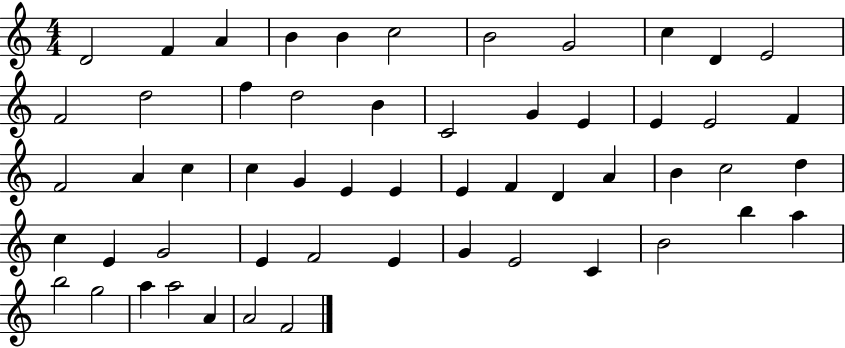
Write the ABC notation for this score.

X:1
T:
M:4/4
L:1/8
K:C
D4 F2 A2 | B2 B2 c4 | B4 G4 | c2 D2 E4 |
F4 d4 | f2 d4 B2 | C4 G2 E2 | E2 E4 F2 |
F4 A2 c2 | c2 G2 E2 E2 | E2 F2 D2 A2 | B2 c4 d2 |
c2 E2 G4 | E2 F4 E2 | G2 E4 C2 | B4 b2 a2 |
b4 g4 | a2 a4 A2 | A4 F4 |]